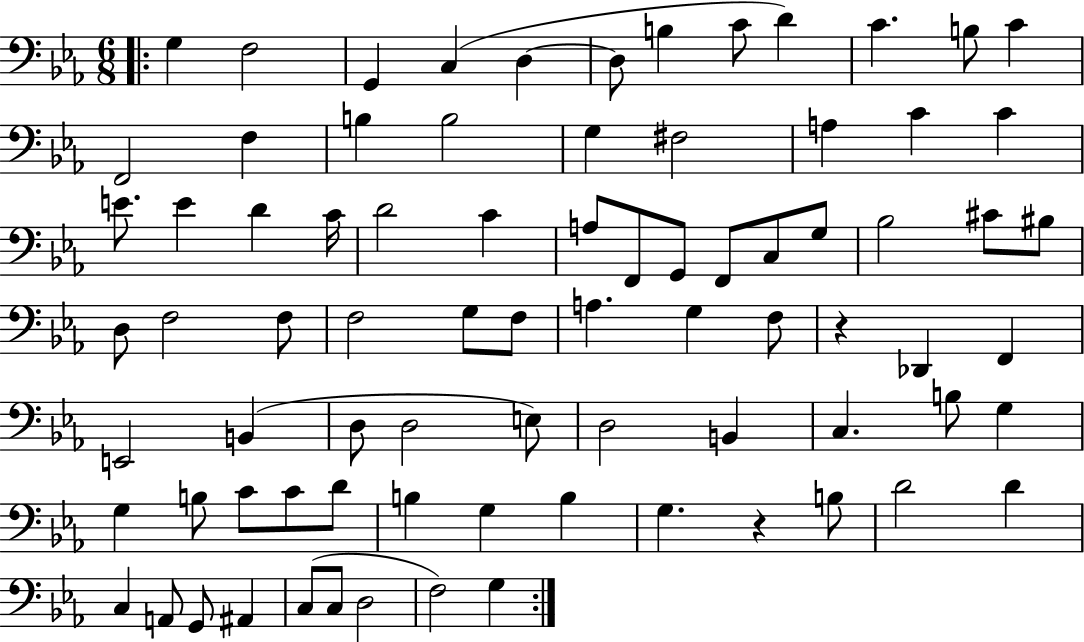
{
  \clef bass
  \numericTimeSignature
  \time 6/8
  \key ees \major
  \repeat volta 2 { \bar ".|:" g4 f2 | g,4 c4( d4~ | d8 b4 c'8 d'4) | c'4. b8 c'4 | \break f,2 f4 | b4 b2 | g4 fis2 | a4 c'4 c'4 | \break e'8. e'4 d'4 c'16 | d'2 c'4 | a8 f,8 g,8 f,8 c8 g8 | bes2 cis'8 bis8 | \break d8 f2 f8 | f2 g8 f8 | a4. g4 f8 | r4 des,4 f,4 | \break e,2 b,4( | d8 d2 e8) | d2 b,4 | c4. b8 g4 | \break g4 b8 c'8 c'8 d'8 | b4 g4 b4 | g4. r4 b8 | d'2 d'4 | \break c4 a,8 g,8 ais,4 | c8( c8 d2 | f2) g4 | }
}